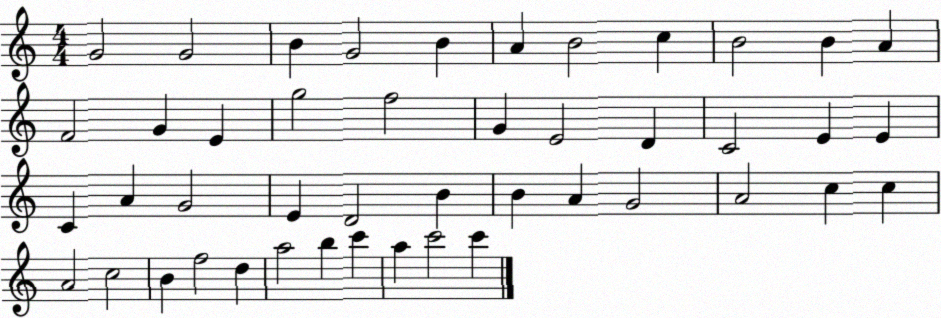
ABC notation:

X:1
T:
M:4/4
L:1/8
K:C
G4 G4 | B2 G4 B2 | A2 B4 c2 | B4 B2 A2 |
F4 G2 E2 | g4 f4 | G2 E4 D2 | C4 E2 E2 |
C2 A2 G4 | E2 D4 B2 | B2 A2 G4 | A4 c2 c2 |
A4 c4 | B2 f4 d2 | a4 b2 c'2 | a2 c'4 c'2 |]